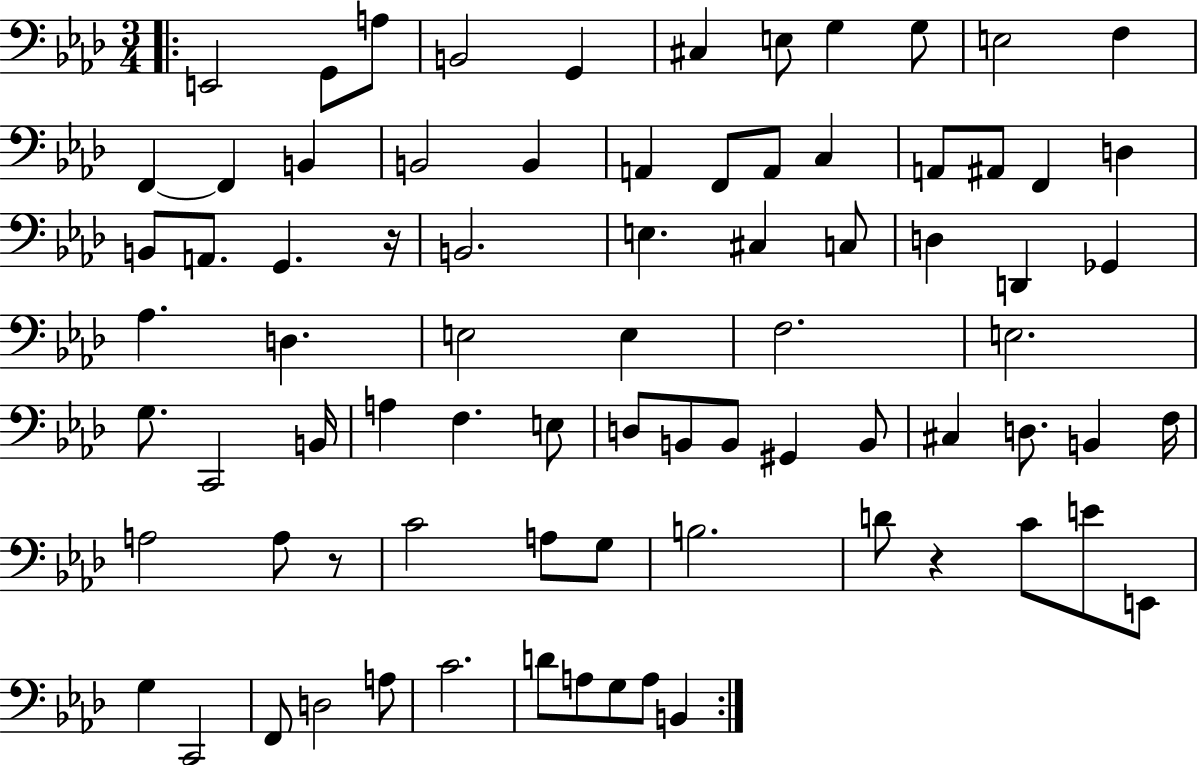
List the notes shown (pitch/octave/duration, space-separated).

E2/h G2/e A3/e B2/h G2/q C#3/q E3/e G3/q G3/e E3/h F3/q F2/q F2/q B2/q B2/h B2/q A2/q F2/e A2/e C3/q A2/e A#2/e F2/q D3/q B2/e A2/e. G2/q. R/s B2/h. E3/q. C#3/q C3/e D3/q D2/q Gb2/q Ab3/q. D3/q. E3/h E3/q F3/h. E3/h. G3/e. C2/h B2/s A3/q F3/q. E3/e D3/e B2/e B2/e G#2/q B2/e C#3/q D3/e. B2/q F3/s A3/h A3/e R/e C4/h A3/e G3/e B3/h. D4/e R/q C4/e E4/e E2/e G3/q C2/h F2/e D3/h A3/e C4/h. D4/e A3/e G3/e A3/e B2/q